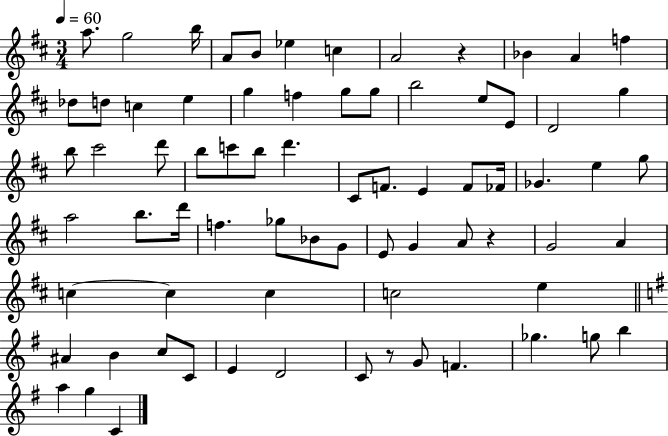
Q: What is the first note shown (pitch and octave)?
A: A5